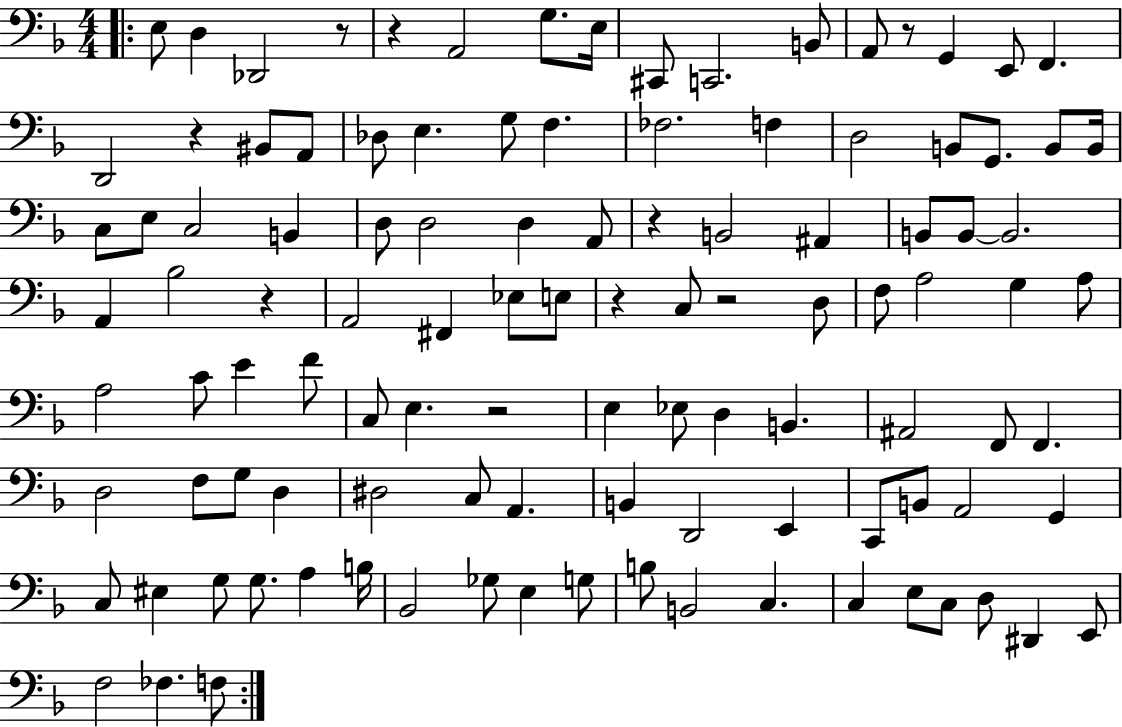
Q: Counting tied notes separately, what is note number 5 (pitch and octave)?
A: G3